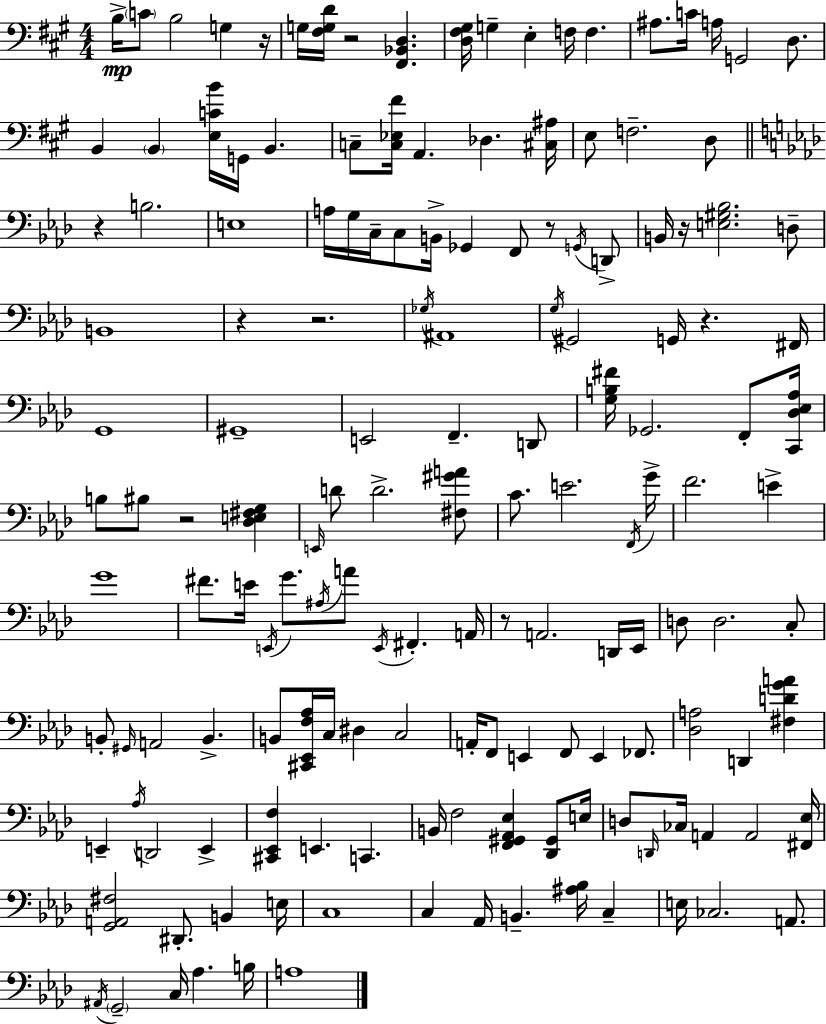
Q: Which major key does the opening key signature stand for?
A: A major